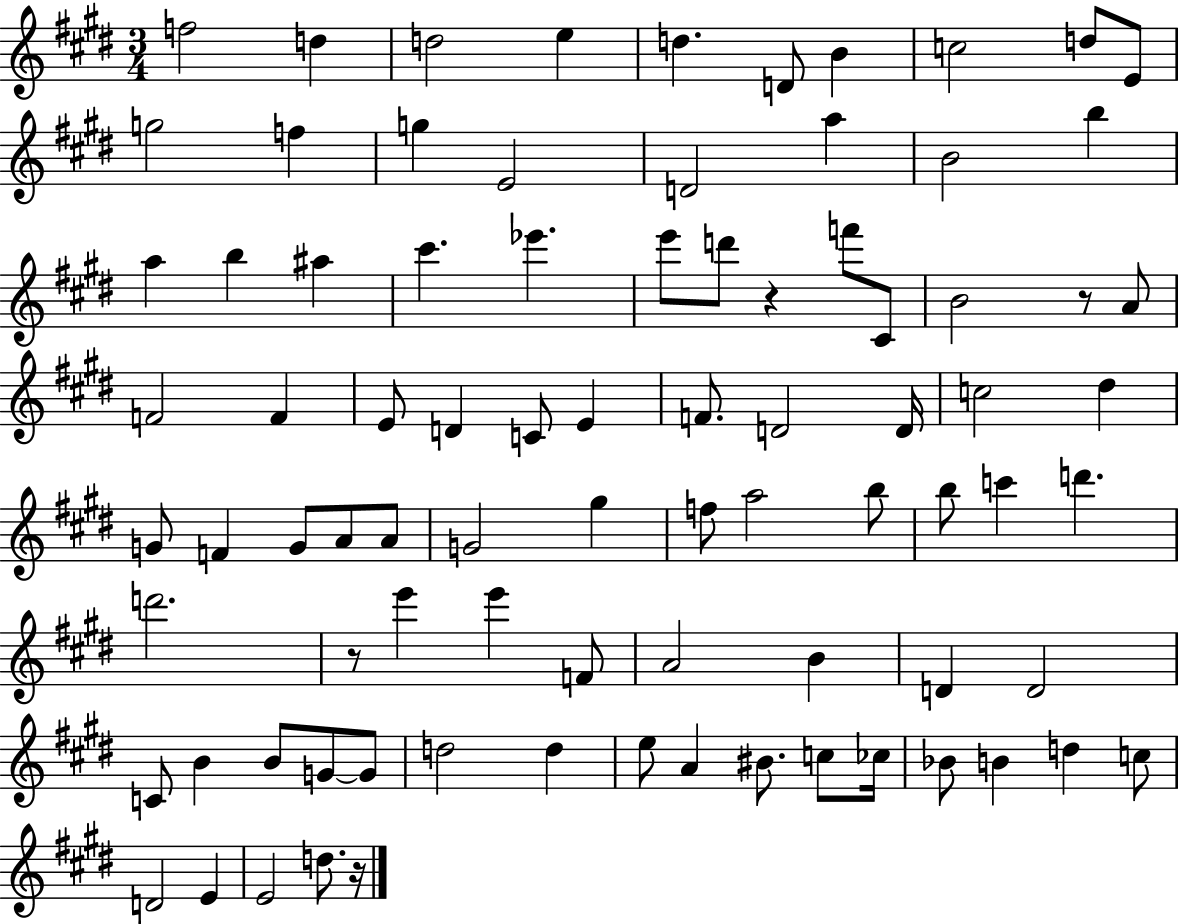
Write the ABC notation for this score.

X:1
T:
M:3/4
L:1/8
K:E
=f4 =d2 | =d4 e2 | =d3 =D B2 | =c4 =d E |
=g4 =f2 | =g2 E4 | =D4 a2 | B4 b2 |
a2 b2 ^a2 | c'3 _e'3 | e' =d' z2 =f' C | B4 z A |
=F4 =F2 | E =D2 =C E2 | =F3/2 =D4 =D/2 | =c4 d2 |
=G =F2 =G A A | =G4 ^g2 | =f a4 b | b =c'2 =d'3 |
=d'6 | z e'2 e'2 =F | A4 B2 | =D2 =D4 |
=C B2 B =G- =G | =d4 =d2 | e A2 ^B3/2 =c _c/2 | _B =B2 =d2 =c |
=D4 E2 | E4 =d3/2 z/2 |]